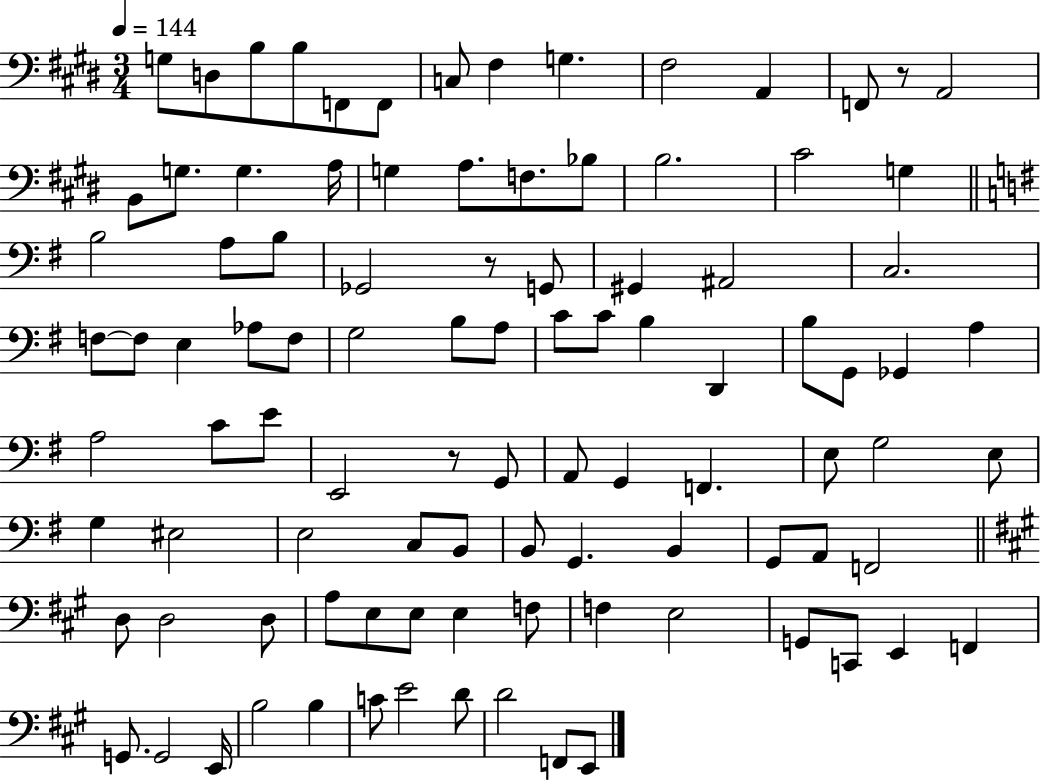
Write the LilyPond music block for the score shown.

{
  \clef bass
  \numericTimeSignature
  \time 3/4
  \key e \major
  \tempo 4 = 144
  g8 d8 b8 b8 f,8 f,8 | c8 fis4 g4. | fis2 a,4 | f,8 r8 a,2 | \break b,8 g8. g4. a16 | g4 a8. f8. bes8 | b2. | cis'2 g4 | \break \bar "||" \break \key e \minor b2 a8 b8 | ges,2 r8 g,8 | gis,4 ais,2 | c2. | \break f8~ f8 e4 aes8 f8 | g2 b8 a8 | c'8 c'8 b4 d,4 | b8 g,8 ges,4 a4 | \break a2 c'8 e'8 | e,2 r8 g,8 | a,8 g,4 f,4. | e8 g2 e8 | \break g4 eis2 | e2 c8 b,8 | b,8 g,4. b,4 | g,8 a,8 f,2 | \break \bar "||" \break \key a \major d8 d2 d8 | a8 e8 e8 e4 f8 | f4 e2 | g,8 c,8 e,4 f,4 | \break g,8. g,2 e,16 | b2 b4 | c'8 e'2 d'8 | d'2 f,8 e,8 | \break \bar "|."
}